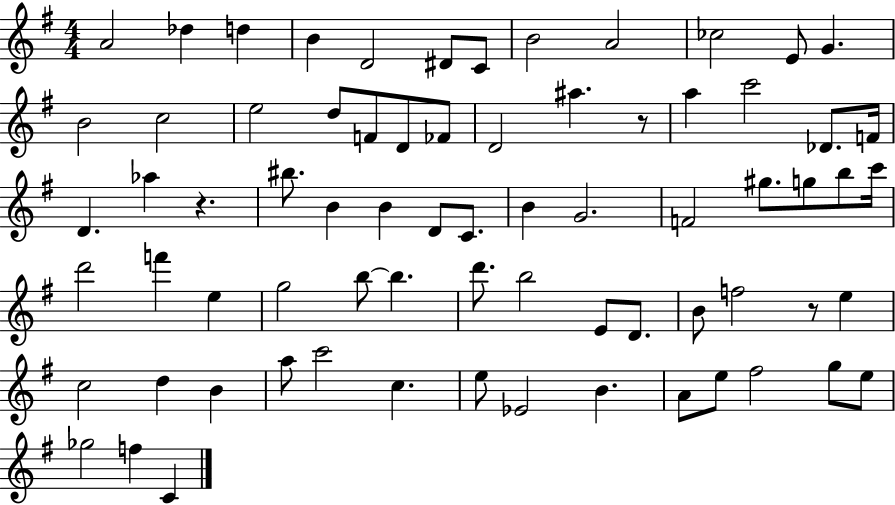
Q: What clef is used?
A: treble